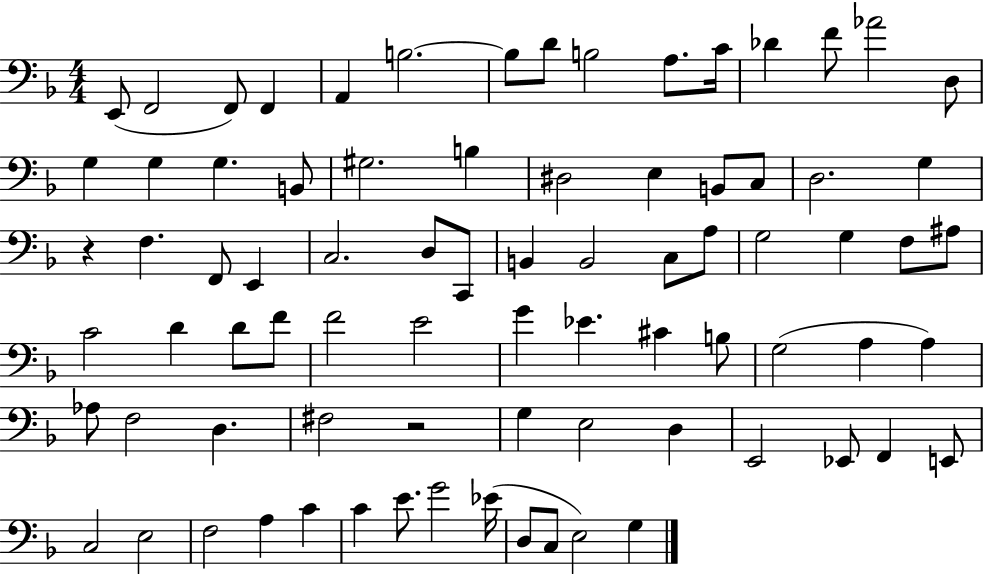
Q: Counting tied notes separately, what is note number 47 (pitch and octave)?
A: E4